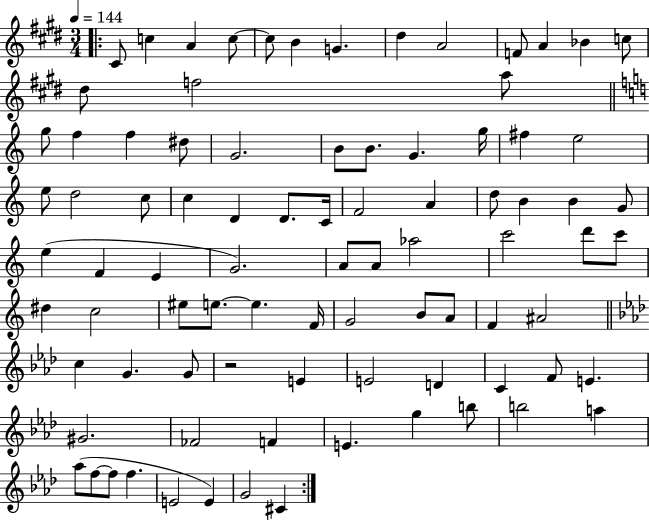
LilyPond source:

{
  \clef treble
  \numericTimeSignature
  \time 3/4
  \key e \major
  \tempo 4 = 144
  \repeat volta 2 { \bar ".|:" cis'8 c''4 a'4 c''8~ | c''8 b'4 g'4. | dis''4 a'2 | f'8 a'4 bes'4 c''8 | \break dis''8 f''2 a''8 | \bar "||" \break \key a \minor g''8 f''4 f''4 dis''8 | g'2. | b'8 b'8. g'4. g''16 | fis''4 e''2 | \break e''8 d''2 c''8 | c''4 d'4 d'8. c'16 | f'2 a'4 | d''8 b'4 b'4 g'8 | \break e''4( f'4 e'4 | g'2.) | a'8 a'8 aes''2 | c'''2 d'''8 c'''8 | \break dis''4 c''2 | eis''8 e''8.~ e''4. f'16 | g'2 b'8 a'8 | f'4 ais'2 | \break \bar "||" \break \key aes \major c''4 g'4. g'8 | r2 e'4 | e'2 d'4 | c'4 f'8 e'4. | \break gis'2. | fes'2 f'4 | e'4. g''4 b''8 | b''2 a''4 | \break aes''8( f''8~ f''8 f''4. | e'2 e'4) | g'2 cis'4 | }
}